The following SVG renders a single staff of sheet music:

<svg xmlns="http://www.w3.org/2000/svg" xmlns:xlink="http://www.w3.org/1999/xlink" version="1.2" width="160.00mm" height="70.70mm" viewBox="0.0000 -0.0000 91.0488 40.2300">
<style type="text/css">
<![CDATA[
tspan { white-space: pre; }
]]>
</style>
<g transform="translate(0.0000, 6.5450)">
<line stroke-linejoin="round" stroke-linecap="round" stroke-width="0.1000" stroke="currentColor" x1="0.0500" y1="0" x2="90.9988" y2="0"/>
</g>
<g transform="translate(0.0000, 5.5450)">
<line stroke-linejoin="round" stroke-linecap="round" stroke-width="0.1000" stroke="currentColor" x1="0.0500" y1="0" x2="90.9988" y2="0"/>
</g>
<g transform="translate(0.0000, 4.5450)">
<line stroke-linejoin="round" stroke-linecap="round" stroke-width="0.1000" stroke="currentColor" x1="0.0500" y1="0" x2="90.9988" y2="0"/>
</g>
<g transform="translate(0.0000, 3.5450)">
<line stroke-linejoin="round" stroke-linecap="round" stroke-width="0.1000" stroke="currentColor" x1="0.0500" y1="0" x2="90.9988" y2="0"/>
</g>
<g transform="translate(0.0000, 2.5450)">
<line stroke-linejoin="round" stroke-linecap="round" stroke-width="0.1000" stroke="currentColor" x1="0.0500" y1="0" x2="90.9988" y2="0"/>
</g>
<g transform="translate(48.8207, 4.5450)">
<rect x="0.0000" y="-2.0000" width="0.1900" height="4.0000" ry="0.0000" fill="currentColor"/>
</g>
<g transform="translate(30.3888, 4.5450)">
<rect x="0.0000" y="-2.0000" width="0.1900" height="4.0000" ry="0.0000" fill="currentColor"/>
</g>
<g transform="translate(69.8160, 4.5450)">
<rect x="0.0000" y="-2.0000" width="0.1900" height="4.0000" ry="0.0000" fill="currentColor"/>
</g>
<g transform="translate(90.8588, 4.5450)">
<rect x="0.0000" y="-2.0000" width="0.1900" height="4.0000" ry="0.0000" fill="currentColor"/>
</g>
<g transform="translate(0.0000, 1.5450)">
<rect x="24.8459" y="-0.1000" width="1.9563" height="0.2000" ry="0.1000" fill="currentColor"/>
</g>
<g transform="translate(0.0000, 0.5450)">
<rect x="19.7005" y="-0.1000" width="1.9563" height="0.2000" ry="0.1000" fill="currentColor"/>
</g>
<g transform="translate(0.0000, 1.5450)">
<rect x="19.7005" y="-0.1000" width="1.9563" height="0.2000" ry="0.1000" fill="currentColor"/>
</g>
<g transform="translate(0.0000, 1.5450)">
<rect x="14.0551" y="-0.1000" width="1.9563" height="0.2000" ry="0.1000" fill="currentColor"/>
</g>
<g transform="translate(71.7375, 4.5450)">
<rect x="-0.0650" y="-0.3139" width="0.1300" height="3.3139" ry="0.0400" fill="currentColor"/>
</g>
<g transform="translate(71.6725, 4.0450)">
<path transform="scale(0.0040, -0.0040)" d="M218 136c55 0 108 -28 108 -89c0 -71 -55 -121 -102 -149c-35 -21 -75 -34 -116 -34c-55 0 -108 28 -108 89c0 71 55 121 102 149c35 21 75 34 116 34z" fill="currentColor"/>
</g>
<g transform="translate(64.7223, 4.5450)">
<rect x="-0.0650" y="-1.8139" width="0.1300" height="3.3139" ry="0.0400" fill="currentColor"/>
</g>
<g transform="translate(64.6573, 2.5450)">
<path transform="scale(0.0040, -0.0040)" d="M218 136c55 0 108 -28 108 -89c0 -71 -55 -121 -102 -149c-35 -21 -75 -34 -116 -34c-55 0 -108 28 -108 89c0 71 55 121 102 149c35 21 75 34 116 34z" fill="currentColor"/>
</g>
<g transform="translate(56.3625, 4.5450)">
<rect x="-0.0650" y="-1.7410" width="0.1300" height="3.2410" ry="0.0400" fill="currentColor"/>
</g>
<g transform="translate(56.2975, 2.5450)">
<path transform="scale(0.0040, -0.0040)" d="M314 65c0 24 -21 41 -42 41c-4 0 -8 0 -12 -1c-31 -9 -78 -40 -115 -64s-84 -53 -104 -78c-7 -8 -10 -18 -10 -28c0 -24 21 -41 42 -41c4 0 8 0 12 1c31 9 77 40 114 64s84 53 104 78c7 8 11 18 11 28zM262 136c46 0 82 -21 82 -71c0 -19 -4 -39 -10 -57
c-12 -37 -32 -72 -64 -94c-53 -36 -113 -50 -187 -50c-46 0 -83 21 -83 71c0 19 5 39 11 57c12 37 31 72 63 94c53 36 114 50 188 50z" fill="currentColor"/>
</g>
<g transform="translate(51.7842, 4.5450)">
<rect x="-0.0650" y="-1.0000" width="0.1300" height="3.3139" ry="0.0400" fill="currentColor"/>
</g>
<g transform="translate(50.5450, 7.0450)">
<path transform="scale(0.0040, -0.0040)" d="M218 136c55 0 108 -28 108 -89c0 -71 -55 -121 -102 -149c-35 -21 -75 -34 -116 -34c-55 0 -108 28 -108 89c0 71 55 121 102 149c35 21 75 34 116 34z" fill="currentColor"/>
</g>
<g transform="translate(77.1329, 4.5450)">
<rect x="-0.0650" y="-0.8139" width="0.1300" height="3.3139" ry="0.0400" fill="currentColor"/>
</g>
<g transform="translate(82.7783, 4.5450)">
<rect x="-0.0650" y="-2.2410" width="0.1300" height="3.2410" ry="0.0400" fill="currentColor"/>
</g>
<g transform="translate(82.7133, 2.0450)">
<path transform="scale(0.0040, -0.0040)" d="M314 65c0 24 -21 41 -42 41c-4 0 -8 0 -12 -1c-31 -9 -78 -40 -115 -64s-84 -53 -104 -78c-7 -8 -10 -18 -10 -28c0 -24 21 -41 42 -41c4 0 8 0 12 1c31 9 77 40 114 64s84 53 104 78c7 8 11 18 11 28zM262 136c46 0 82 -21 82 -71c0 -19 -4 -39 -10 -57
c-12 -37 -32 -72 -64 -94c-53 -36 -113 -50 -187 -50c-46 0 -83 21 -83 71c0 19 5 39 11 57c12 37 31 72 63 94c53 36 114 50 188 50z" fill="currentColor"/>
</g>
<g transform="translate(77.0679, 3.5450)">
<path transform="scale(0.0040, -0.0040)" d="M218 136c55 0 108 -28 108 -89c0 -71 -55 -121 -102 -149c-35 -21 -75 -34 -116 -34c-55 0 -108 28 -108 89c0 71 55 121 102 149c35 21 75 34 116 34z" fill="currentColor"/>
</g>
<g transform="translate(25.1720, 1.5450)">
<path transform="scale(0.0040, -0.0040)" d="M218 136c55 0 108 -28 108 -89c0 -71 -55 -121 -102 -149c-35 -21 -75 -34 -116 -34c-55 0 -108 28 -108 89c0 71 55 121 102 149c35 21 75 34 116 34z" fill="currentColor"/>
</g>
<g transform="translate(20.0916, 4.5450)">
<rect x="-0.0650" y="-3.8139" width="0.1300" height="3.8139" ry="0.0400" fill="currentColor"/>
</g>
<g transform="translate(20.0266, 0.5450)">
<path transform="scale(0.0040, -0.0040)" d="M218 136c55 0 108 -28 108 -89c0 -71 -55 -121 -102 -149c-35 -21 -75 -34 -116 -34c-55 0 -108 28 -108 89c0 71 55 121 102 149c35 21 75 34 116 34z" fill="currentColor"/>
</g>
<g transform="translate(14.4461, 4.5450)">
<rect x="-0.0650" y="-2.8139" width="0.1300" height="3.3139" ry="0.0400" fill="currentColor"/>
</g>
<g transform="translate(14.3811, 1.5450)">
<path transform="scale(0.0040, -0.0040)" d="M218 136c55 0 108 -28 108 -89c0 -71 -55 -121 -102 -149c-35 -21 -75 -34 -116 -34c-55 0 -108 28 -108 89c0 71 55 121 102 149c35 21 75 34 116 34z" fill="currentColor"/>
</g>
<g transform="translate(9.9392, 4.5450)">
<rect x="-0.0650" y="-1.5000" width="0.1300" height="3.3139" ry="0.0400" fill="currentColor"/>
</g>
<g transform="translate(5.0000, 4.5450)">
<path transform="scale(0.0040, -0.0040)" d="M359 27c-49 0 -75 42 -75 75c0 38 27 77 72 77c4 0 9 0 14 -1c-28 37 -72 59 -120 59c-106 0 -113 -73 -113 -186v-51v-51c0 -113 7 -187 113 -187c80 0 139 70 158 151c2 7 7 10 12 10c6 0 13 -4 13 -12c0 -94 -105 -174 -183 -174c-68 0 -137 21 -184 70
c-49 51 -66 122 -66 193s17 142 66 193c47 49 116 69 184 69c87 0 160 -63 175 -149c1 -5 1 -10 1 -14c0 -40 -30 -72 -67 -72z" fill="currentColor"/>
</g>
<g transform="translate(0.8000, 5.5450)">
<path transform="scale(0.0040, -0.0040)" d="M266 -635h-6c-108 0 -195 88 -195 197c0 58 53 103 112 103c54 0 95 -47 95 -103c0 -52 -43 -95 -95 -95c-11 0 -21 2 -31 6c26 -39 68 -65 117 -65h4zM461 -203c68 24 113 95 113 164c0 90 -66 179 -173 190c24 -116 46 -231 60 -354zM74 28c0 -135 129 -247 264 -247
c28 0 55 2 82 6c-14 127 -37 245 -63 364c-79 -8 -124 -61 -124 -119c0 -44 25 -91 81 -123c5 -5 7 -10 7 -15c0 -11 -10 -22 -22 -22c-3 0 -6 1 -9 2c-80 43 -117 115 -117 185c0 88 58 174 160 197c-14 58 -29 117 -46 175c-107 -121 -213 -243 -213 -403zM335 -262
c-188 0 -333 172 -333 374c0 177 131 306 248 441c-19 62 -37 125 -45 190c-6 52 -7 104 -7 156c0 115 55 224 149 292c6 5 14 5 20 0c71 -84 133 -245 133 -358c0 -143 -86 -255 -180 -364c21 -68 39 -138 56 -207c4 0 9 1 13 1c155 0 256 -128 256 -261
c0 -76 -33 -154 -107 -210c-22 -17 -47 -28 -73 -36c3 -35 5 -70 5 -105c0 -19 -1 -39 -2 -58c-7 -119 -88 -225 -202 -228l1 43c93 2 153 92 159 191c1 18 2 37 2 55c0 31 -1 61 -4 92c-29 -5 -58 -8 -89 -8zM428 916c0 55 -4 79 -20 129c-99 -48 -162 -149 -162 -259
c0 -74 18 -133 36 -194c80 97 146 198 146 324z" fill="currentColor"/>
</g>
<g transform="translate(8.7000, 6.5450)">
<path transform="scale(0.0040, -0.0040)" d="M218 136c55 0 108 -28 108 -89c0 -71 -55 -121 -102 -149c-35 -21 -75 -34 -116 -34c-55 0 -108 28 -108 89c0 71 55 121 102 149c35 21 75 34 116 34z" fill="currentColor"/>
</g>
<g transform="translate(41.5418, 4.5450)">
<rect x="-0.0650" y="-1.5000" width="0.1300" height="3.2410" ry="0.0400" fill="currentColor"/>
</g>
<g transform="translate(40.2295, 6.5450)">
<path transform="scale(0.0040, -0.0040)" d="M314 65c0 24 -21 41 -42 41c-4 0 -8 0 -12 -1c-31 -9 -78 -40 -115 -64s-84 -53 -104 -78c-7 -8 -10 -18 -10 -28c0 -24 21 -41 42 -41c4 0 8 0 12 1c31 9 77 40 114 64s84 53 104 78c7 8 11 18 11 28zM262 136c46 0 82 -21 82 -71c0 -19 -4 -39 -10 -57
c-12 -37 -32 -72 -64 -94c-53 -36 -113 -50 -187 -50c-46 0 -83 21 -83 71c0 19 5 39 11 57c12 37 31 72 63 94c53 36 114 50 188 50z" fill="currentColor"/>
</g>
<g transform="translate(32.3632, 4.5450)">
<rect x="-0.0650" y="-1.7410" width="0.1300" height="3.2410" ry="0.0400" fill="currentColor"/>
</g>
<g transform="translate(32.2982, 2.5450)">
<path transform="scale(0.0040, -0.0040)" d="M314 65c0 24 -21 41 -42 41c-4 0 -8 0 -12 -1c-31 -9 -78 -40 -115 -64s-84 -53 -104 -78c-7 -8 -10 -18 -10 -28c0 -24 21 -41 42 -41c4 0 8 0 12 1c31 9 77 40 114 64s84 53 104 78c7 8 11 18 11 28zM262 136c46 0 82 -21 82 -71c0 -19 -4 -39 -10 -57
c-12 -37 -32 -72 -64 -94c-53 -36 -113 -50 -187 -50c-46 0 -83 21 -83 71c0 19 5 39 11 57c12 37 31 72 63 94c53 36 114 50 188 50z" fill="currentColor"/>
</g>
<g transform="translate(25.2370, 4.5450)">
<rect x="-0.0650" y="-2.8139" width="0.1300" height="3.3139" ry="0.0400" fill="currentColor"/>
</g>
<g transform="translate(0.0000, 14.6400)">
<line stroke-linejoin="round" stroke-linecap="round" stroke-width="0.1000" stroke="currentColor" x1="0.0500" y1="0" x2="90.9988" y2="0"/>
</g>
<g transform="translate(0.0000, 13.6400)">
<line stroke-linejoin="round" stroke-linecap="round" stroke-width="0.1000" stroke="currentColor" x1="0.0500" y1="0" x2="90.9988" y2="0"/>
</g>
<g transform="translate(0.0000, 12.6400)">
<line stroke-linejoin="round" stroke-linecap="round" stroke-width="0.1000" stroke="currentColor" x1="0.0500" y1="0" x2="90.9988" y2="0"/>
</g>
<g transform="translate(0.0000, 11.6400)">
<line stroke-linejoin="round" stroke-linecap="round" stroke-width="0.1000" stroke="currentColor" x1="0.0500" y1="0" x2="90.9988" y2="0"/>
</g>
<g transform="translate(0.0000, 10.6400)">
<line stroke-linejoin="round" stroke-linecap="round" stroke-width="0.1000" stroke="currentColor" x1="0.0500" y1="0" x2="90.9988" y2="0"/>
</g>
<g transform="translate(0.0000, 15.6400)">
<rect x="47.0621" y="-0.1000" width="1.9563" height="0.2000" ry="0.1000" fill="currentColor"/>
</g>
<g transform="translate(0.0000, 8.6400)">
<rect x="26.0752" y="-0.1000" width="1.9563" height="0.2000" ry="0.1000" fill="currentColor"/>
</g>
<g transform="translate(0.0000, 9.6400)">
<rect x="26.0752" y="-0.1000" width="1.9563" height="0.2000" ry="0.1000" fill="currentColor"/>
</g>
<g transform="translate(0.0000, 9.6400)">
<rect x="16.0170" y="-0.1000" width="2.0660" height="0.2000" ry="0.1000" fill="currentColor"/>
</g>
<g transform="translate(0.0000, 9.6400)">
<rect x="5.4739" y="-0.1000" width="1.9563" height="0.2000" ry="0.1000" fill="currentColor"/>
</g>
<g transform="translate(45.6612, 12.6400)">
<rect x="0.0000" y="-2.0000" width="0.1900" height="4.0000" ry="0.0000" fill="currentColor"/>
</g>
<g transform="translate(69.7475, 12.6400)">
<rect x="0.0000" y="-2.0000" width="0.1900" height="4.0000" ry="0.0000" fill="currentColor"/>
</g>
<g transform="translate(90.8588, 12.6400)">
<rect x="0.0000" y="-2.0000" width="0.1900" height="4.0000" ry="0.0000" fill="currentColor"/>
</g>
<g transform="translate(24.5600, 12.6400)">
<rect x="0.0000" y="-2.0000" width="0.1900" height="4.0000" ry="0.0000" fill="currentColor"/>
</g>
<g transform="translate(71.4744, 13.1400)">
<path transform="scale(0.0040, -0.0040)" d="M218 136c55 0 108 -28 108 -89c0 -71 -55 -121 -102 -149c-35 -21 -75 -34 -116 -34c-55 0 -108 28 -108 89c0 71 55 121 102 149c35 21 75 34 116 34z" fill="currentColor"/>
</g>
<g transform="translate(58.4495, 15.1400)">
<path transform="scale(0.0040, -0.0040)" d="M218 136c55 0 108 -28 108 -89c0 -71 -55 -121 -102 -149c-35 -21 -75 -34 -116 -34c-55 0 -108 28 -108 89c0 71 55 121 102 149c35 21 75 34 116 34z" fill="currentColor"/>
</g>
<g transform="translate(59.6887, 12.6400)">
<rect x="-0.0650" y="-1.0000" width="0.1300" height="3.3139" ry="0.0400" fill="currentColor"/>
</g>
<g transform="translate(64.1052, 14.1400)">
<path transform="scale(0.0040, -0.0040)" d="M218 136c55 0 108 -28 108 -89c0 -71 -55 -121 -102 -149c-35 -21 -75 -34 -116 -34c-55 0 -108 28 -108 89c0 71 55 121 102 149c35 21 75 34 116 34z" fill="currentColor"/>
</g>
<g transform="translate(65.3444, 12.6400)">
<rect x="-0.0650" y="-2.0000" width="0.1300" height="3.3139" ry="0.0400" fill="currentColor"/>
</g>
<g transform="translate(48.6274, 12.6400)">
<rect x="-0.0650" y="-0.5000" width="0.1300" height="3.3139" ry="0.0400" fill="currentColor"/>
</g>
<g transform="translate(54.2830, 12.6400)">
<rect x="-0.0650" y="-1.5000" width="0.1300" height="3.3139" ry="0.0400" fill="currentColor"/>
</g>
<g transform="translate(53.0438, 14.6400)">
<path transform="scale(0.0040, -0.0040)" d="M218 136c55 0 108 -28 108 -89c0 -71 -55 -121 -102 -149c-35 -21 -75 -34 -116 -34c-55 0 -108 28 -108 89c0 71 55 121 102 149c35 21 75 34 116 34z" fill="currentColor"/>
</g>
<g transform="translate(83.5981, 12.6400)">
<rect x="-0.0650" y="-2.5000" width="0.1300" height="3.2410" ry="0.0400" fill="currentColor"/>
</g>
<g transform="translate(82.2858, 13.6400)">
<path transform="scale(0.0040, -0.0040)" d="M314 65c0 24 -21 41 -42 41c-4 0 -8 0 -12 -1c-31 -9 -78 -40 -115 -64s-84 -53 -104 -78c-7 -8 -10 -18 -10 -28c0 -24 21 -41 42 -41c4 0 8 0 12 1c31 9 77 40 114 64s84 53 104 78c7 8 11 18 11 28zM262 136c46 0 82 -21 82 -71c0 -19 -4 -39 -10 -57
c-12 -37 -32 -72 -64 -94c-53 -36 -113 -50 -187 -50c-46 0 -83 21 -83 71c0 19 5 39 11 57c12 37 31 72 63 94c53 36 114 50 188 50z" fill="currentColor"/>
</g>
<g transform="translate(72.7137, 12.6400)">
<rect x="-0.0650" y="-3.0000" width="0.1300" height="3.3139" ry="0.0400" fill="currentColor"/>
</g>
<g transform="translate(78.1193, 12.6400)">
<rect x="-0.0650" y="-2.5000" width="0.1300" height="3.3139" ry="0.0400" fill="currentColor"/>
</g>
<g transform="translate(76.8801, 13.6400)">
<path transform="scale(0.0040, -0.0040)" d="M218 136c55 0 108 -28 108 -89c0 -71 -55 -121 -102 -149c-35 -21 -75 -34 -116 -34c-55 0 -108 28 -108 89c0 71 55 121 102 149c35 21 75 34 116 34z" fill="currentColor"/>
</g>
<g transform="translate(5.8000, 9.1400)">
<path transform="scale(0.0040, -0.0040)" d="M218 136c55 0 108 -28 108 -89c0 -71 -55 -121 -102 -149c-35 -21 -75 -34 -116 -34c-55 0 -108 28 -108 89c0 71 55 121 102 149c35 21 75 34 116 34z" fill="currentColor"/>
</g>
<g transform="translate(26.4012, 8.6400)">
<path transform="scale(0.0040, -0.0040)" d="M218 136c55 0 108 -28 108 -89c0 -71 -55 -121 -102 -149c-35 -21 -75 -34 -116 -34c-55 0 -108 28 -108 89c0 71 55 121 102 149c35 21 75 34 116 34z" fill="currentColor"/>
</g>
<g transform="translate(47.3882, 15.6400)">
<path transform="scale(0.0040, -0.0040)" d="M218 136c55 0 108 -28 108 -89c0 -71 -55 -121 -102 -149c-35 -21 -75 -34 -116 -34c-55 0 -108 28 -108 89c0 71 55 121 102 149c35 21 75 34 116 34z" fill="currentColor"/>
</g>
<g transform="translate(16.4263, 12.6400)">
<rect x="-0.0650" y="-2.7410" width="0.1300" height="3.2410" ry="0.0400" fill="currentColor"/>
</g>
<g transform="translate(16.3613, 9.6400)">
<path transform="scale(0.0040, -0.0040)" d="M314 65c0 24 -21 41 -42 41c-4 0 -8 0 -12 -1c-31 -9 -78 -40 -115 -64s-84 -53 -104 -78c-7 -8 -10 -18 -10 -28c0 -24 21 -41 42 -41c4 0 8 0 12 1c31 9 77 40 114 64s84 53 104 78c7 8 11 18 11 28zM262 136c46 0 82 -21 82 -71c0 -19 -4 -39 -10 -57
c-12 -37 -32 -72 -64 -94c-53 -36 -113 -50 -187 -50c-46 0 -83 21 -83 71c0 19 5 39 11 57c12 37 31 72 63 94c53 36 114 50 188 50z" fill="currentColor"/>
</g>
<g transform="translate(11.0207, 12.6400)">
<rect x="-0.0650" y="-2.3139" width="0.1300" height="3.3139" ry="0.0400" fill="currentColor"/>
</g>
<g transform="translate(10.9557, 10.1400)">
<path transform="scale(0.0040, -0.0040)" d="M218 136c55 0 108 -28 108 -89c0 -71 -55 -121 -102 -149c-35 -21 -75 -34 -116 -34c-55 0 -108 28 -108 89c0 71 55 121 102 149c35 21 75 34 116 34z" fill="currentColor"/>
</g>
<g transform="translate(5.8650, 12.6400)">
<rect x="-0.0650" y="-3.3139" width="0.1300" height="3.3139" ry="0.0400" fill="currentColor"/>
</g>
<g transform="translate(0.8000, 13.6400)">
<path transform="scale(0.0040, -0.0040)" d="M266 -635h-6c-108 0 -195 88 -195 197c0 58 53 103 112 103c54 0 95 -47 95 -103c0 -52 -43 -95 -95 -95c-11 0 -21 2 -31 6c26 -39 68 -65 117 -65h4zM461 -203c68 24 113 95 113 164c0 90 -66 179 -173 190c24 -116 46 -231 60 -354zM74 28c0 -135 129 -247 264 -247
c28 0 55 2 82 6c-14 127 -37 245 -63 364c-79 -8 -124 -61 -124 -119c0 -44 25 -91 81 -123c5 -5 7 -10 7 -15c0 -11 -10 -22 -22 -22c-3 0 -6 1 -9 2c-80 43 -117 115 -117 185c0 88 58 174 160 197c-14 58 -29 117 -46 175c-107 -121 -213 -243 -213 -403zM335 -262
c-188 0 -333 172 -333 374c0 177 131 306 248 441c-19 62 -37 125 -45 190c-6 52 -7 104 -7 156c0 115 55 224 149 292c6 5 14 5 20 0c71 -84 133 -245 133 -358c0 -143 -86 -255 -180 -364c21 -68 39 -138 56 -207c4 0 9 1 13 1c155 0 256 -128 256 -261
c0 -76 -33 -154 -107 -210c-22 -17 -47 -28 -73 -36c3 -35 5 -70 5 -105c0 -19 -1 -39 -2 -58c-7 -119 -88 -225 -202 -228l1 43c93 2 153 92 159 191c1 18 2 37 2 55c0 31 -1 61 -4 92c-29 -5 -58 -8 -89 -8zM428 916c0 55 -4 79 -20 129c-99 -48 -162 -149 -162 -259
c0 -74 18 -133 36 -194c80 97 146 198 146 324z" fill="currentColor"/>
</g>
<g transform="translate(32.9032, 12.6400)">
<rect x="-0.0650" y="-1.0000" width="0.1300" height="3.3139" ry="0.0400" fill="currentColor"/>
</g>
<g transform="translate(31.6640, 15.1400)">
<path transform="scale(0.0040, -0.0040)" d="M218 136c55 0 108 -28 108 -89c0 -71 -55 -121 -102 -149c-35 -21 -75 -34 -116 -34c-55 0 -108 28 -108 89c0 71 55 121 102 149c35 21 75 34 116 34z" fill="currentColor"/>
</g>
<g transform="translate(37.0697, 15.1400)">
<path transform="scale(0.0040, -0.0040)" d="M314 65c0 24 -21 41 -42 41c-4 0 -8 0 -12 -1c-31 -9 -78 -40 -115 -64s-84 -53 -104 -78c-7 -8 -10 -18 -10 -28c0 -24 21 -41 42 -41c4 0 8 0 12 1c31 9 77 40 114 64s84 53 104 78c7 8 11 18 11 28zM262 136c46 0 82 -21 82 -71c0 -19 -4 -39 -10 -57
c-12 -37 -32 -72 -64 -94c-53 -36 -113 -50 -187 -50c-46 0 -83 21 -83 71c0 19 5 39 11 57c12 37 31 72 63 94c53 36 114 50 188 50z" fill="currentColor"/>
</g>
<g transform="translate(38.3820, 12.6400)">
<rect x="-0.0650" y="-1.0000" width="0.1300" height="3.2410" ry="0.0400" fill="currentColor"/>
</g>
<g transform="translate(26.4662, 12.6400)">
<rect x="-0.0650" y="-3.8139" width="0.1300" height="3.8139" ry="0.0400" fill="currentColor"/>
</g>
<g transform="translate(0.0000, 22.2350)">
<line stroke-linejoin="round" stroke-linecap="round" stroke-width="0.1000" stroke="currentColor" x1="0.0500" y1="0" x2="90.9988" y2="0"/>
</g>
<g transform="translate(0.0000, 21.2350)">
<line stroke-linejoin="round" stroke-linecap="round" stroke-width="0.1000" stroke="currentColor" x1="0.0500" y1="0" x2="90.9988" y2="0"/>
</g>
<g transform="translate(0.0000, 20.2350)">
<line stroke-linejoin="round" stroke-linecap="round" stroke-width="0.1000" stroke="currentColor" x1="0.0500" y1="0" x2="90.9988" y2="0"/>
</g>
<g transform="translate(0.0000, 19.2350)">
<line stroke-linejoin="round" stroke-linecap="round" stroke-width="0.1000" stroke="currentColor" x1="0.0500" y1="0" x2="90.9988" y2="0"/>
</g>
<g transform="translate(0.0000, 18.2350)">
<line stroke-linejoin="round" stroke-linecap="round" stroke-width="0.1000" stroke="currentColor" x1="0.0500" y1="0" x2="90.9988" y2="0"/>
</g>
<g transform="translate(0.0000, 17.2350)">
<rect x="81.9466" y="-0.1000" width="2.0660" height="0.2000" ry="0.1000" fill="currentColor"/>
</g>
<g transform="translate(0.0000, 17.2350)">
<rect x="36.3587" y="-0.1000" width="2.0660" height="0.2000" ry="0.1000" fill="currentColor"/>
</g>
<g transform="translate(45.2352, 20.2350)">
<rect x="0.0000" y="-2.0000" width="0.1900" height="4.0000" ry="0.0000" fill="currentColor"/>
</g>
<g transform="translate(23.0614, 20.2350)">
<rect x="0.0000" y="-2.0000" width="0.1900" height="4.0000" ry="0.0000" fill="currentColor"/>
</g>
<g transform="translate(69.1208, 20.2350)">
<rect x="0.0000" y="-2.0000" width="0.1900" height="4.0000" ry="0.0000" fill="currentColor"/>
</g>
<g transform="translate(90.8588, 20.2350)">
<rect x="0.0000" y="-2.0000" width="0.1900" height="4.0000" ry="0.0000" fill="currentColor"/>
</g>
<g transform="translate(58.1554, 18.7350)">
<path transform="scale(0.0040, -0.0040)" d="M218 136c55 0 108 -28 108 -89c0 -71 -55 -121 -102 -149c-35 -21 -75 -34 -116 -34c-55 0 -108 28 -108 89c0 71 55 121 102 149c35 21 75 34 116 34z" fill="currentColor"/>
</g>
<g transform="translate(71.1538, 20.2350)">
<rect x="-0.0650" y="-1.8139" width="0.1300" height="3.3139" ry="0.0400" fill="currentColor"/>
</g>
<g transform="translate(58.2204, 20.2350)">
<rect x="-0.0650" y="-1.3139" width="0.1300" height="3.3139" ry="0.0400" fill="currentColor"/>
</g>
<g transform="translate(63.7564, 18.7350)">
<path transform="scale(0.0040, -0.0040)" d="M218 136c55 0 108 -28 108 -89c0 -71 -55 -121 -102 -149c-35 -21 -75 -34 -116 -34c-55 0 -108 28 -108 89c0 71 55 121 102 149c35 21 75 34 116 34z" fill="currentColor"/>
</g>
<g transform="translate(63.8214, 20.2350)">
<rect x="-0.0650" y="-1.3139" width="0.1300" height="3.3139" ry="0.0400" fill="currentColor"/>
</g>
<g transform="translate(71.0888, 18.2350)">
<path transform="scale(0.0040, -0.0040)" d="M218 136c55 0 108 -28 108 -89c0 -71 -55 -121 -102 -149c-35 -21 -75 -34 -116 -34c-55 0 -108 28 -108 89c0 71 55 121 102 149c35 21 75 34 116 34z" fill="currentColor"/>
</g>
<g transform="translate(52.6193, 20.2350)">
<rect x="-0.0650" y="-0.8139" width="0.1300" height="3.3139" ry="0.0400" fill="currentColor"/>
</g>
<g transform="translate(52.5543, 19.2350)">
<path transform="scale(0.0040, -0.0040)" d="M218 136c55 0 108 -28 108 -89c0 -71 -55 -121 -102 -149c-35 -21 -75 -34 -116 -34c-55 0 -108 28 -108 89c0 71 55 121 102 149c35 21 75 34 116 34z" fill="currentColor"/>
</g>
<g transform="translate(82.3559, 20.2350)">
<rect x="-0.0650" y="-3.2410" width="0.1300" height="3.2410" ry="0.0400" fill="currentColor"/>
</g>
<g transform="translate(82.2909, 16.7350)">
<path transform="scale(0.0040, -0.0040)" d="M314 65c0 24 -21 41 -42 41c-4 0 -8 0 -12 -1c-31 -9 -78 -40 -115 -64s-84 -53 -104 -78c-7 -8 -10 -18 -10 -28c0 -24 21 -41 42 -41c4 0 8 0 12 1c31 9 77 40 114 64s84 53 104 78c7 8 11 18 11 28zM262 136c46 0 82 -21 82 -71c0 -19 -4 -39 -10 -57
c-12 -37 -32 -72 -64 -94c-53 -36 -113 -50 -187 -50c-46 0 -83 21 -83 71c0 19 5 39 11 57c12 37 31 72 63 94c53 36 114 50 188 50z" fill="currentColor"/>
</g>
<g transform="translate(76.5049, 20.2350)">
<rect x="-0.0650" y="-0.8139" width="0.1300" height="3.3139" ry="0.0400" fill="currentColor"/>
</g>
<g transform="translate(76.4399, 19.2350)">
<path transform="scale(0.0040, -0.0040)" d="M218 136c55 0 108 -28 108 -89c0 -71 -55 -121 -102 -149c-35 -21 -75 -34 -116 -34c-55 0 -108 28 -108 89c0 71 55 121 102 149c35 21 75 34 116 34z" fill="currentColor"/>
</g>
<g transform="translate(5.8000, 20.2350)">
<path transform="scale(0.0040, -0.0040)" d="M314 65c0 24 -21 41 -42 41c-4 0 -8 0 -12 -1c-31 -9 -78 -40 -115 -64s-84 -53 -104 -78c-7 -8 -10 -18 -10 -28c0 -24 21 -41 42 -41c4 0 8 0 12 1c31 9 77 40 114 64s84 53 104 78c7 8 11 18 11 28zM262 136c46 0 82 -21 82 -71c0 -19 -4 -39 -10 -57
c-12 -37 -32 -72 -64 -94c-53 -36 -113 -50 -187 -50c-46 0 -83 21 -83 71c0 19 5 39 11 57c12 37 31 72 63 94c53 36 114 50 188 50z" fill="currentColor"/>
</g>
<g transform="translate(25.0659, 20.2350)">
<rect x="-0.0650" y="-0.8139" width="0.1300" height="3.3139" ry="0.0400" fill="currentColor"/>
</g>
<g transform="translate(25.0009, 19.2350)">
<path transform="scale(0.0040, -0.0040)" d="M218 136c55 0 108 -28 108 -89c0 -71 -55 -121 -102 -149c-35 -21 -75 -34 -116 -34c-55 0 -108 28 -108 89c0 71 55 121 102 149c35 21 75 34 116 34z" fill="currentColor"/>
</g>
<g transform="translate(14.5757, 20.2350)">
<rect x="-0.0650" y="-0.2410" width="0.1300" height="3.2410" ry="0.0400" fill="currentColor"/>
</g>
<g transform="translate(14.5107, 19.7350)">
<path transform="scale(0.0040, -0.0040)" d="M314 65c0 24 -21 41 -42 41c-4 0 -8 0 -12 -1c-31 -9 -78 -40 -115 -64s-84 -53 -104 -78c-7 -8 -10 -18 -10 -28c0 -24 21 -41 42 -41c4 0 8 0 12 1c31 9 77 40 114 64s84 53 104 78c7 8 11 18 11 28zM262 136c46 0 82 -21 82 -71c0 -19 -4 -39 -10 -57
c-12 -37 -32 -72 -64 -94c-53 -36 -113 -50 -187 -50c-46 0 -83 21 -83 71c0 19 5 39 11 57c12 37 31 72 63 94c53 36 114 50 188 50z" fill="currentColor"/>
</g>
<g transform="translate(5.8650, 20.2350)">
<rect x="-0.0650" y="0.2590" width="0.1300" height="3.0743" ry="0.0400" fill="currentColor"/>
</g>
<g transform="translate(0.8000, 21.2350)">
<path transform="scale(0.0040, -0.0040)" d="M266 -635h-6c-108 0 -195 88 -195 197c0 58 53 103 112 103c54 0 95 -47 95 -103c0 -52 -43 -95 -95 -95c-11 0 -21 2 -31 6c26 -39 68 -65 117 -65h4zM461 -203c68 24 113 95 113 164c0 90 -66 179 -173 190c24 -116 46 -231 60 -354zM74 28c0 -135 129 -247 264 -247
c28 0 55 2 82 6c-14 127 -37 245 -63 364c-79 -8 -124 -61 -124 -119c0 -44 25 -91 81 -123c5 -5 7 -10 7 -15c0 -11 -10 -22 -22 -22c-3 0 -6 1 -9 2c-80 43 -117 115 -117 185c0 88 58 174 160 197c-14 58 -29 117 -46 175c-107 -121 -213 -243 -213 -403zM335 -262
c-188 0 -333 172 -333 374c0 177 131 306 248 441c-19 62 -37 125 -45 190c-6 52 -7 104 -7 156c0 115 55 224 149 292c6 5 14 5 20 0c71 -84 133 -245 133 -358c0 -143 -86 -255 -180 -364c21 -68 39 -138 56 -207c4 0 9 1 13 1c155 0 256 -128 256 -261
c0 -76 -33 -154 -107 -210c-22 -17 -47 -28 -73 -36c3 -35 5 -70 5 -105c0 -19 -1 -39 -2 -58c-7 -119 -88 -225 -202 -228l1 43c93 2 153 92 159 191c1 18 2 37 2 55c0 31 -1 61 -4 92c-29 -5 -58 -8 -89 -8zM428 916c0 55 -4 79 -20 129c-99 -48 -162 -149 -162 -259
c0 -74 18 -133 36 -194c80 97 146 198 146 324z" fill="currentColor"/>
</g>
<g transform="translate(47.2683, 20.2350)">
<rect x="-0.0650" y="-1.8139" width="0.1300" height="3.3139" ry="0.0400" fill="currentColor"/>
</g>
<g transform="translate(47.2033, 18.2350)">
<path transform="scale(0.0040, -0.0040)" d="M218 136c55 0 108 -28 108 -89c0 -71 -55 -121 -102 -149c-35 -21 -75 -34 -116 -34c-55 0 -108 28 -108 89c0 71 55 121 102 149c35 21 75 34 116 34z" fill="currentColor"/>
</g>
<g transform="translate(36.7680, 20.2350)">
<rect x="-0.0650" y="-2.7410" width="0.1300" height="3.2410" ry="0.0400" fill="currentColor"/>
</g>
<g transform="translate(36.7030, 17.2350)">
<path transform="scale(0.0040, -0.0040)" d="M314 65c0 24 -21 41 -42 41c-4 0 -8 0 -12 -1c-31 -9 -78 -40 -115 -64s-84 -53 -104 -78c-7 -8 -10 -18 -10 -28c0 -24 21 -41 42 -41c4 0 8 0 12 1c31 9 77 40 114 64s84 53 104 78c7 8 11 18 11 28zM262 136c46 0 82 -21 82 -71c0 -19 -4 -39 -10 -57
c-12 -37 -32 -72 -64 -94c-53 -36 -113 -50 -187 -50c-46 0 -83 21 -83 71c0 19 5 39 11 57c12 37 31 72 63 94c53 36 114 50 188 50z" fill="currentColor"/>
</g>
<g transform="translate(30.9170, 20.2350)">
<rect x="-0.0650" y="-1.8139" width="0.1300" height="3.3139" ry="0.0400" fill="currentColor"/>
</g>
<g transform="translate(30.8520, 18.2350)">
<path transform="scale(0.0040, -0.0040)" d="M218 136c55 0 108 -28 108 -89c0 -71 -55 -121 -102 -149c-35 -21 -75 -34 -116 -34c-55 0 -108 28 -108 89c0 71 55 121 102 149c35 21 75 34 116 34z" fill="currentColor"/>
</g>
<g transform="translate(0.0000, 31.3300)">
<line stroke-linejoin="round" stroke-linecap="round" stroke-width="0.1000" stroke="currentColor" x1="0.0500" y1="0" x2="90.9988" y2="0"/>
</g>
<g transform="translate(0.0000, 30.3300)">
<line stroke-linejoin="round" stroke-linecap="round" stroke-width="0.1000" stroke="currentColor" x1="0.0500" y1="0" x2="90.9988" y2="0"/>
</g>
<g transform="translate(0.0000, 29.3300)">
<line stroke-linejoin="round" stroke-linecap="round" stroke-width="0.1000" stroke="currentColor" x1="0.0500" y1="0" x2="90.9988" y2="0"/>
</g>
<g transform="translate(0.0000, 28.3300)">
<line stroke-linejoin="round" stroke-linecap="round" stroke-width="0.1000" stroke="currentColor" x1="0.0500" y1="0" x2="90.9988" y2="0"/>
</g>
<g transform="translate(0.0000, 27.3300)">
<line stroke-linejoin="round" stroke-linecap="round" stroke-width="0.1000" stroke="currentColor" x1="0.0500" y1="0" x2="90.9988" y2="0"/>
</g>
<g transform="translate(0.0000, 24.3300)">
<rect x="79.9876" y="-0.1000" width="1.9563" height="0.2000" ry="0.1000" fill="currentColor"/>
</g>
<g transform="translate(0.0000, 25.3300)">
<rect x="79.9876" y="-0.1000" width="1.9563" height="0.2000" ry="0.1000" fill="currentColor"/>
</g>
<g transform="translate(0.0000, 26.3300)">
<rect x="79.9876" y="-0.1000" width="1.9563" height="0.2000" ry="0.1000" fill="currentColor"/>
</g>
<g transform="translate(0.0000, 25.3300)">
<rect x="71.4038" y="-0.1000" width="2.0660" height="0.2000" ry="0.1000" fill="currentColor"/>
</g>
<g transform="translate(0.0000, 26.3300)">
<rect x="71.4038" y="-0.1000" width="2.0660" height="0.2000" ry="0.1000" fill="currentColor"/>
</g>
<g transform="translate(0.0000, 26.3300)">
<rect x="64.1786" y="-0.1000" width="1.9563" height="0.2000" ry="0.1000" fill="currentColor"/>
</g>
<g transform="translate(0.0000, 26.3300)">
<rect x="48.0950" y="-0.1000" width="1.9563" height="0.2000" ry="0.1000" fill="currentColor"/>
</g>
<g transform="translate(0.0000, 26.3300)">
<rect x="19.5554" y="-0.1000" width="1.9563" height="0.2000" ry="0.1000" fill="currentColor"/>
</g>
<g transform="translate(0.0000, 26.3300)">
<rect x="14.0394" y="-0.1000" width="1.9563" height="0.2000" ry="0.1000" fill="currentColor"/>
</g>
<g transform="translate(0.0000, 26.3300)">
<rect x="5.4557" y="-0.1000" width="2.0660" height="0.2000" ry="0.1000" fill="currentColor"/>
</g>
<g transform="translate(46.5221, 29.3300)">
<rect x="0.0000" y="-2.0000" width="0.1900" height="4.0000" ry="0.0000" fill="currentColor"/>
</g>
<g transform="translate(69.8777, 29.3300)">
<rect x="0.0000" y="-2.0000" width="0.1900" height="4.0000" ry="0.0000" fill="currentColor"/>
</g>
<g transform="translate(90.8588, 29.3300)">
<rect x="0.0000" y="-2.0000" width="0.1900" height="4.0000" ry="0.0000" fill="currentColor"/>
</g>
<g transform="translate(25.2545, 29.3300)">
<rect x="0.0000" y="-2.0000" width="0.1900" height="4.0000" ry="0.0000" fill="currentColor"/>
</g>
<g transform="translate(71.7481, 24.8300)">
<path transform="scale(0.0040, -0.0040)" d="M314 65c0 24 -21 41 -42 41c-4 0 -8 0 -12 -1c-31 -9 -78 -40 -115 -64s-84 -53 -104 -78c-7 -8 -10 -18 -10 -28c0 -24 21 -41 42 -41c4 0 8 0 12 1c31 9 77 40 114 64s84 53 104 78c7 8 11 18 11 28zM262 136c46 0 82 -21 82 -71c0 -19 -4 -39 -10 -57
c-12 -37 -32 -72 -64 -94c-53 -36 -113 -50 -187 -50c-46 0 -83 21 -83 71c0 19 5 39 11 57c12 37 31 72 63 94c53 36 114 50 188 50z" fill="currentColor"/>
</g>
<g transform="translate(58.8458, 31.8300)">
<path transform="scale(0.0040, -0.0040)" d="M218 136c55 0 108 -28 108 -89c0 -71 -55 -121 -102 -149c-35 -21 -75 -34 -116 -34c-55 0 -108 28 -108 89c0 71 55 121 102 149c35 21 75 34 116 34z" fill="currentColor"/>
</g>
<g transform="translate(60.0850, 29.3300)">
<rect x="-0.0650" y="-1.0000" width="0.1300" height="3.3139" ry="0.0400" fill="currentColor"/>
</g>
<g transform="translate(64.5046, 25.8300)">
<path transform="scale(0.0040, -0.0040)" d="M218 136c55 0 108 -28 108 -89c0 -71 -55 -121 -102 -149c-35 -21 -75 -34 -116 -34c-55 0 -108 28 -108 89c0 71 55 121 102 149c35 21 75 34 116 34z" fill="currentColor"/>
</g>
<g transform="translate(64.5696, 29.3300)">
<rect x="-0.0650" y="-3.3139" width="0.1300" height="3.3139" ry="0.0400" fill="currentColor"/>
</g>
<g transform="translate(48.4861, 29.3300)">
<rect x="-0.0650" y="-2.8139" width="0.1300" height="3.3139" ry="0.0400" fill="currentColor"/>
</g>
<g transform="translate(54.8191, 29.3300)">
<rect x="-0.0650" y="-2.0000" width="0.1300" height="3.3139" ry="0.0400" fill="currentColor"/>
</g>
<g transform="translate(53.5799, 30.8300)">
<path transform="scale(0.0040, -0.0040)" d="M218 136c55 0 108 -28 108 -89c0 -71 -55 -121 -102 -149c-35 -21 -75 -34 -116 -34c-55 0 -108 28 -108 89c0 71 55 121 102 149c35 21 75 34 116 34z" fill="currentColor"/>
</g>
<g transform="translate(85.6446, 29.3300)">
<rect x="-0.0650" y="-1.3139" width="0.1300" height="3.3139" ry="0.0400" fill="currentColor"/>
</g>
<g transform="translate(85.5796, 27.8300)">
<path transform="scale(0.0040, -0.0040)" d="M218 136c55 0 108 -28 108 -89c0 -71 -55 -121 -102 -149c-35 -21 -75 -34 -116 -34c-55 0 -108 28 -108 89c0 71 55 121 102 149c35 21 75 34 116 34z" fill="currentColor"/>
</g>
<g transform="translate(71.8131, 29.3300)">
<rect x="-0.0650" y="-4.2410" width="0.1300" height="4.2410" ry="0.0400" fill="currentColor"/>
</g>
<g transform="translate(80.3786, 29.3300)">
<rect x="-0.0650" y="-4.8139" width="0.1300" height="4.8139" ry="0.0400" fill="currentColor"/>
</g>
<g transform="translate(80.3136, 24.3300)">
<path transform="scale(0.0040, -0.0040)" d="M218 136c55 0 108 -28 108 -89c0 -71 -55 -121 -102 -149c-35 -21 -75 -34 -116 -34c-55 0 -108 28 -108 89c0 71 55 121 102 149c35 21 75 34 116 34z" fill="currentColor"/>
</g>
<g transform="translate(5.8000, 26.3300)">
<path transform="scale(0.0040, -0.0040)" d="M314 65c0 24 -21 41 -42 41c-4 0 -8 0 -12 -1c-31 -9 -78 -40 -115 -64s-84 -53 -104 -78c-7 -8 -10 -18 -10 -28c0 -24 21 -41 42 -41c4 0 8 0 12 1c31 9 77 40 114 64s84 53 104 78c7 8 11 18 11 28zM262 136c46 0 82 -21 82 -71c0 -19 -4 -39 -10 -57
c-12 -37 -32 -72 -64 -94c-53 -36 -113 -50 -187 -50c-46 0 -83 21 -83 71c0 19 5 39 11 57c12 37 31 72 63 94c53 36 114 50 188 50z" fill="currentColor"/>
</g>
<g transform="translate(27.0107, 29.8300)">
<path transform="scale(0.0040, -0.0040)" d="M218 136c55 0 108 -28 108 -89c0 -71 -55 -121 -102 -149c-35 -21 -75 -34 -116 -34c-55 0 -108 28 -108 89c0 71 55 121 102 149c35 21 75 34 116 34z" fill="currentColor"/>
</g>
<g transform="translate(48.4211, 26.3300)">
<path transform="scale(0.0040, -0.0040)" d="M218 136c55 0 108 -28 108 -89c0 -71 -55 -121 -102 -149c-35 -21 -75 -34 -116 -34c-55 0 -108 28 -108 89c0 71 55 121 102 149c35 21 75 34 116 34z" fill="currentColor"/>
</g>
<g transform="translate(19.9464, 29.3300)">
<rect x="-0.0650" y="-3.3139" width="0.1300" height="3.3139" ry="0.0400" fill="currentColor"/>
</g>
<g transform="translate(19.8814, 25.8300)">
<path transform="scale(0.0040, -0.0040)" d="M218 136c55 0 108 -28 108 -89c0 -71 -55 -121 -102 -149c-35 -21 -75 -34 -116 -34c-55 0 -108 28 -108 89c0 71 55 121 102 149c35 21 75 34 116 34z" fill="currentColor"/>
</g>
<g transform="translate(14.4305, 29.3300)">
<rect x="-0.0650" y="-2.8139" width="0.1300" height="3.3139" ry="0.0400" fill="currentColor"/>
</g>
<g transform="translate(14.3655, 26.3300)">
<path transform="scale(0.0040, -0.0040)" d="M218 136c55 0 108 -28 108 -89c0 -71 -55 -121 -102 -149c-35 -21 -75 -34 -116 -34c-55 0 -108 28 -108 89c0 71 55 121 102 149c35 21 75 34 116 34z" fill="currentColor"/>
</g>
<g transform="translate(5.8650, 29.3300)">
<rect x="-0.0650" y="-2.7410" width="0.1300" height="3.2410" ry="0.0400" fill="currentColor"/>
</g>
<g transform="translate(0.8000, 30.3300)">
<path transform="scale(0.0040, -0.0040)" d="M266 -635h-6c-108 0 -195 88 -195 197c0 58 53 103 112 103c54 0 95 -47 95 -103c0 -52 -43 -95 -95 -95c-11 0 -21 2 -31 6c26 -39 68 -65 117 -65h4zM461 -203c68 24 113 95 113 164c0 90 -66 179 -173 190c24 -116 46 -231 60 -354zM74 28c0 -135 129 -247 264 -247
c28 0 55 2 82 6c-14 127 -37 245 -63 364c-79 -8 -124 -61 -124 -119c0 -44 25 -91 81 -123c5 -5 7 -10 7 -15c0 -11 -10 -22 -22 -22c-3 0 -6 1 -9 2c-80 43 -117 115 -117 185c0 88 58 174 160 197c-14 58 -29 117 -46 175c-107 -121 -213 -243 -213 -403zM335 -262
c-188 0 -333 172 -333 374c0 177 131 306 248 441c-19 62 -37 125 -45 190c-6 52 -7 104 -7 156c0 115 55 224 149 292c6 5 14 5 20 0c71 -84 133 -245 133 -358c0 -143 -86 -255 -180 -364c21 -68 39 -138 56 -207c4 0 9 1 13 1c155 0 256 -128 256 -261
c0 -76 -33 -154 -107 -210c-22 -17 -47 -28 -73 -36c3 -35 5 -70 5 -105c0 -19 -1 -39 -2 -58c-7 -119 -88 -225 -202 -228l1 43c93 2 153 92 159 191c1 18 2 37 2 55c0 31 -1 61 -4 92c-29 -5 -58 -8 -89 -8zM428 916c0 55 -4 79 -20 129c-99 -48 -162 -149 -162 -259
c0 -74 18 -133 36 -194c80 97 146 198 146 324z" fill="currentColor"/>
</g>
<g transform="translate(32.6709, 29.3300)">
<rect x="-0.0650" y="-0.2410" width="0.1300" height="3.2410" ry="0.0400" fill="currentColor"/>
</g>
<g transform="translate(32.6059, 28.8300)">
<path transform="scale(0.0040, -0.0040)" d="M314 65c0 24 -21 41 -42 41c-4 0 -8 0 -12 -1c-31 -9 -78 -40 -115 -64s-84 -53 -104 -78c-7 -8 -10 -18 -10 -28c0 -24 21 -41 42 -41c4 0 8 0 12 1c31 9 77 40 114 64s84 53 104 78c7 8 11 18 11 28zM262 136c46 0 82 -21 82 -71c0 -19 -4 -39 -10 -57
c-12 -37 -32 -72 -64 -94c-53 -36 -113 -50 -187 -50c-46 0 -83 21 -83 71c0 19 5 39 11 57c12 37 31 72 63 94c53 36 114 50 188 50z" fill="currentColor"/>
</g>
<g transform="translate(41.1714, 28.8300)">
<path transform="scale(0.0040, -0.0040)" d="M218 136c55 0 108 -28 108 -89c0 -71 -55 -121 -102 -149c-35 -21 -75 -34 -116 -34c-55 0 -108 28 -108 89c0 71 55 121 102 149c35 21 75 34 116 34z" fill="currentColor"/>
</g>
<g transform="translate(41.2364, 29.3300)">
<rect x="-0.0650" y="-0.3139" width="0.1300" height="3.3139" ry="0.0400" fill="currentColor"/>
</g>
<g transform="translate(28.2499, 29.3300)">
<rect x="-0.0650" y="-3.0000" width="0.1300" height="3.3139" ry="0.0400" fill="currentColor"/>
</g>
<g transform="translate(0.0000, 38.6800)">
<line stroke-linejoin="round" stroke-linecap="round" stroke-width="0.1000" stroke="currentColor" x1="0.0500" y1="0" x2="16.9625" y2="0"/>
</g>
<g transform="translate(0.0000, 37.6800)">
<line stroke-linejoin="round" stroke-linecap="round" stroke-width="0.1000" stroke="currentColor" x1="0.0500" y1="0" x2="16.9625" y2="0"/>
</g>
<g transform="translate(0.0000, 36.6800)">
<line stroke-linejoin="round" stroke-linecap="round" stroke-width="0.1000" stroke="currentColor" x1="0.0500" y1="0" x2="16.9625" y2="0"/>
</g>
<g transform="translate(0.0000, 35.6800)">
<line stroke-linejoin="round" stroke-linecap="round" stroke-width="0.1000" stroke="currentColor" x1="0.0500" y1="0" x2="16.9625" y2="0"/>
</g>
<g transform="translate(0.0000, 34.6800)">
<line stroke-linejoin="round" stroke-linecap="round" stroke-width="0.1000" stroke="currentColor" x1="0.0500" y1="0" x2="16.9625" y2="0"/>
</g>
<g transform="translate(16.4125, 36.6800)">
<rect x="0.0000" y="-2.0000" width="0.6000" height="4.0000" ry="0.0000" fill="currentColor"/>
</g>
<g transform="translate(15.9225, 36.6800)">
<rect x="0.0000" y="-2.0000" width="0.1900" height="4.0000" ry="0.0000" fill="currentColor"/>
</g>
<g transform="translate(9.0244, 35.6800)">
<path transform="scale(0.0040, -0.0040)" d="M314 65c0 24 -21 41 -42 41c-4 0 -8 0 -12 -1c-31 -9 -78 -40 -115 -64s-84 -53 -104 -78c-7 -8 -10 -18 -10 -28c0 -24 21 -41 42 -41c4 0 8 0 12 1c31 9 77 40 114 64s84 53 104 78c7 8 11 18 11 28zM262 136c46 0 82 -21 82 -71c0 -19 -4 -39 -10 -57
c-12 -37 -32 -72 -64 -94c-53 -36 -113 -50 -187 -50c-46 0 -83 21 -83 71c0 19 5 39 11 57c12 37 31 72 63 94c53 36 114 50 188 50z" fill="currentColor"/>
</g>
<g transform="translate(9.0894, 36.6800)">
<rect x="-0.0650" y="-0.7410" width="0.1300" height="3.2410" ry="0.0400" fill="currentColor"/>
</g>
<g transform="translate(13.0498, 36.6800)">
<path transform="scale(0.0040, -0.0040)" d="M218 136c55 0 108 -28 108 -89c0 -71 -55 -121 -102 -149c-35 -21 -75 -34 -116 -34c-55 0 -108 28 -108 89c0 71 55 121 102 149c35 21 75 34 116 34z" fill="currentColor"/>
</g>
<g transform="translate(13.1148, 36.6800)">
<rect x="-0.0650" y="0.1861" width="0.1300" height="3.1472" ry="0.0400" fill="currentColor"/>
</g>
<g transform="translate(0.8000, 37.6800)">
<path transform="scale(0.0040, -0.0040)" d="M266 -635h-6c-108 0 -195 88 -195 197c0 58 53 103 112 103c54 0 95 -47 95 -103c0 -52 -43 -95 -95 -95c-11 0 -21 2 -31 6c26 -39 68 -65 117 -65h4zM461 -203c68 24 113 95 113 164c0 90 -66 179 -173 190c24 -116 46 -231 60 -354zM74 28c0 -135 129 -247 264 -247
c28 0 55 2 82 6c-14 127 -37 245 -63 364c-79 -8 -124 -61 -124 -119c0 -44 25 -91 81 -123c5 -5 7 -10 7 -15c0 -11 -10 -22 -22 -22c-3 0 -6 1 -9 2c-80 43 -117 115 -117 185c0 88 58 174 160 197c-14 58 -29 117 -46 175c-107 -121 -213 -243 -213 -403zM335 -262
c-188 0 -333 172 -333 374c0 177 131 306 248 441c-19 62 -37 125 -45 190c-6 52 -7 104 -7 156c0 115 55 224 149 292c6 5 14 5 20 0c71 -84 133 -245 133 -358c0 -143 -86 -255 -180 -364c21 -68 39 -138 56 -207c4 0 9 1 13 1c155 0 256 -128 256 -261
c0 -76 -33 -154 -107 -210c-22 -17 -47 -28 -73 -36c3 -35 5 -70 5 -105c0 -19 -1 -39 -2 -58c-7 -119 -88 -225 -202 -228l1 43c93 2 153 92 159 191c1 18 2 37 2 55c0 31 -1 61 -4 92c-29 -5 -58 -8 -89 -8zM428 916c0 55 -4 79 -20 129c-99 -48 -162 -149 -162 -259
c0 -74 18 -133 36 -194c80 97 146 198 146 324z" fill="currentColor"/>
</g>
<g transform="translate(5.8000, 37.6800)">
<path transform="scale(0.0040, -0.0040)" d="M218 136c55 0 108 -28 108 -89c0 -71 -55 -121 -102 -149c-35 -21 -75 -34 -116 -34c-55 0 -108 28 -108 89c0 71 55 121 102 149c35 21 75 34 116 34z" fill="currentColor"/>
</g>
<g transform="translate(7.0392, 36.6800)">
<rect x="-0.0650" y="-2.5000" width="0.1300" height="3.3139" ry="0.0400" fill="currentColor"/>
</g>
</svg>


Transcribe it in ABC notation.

X:1
T:
M:C
L:1/8
K:C
E2 a2 c'2 a2 | f4 E4 | D2 f4 f2 | c2 d2 g4 |
b2 g2 a4 | c'2 D2 D4 | C2 E2 D2 F2 | A2 G2 G4 |
B4 c4 | d2 f2 a4 | f2 d2 e2 e2 | f2 d2 b4 |
a4 a2 b2 | A2 c4 c2 | a2 F2 D2 b2 | d'4 e'2 e2 |
G2 d4 B2 |]